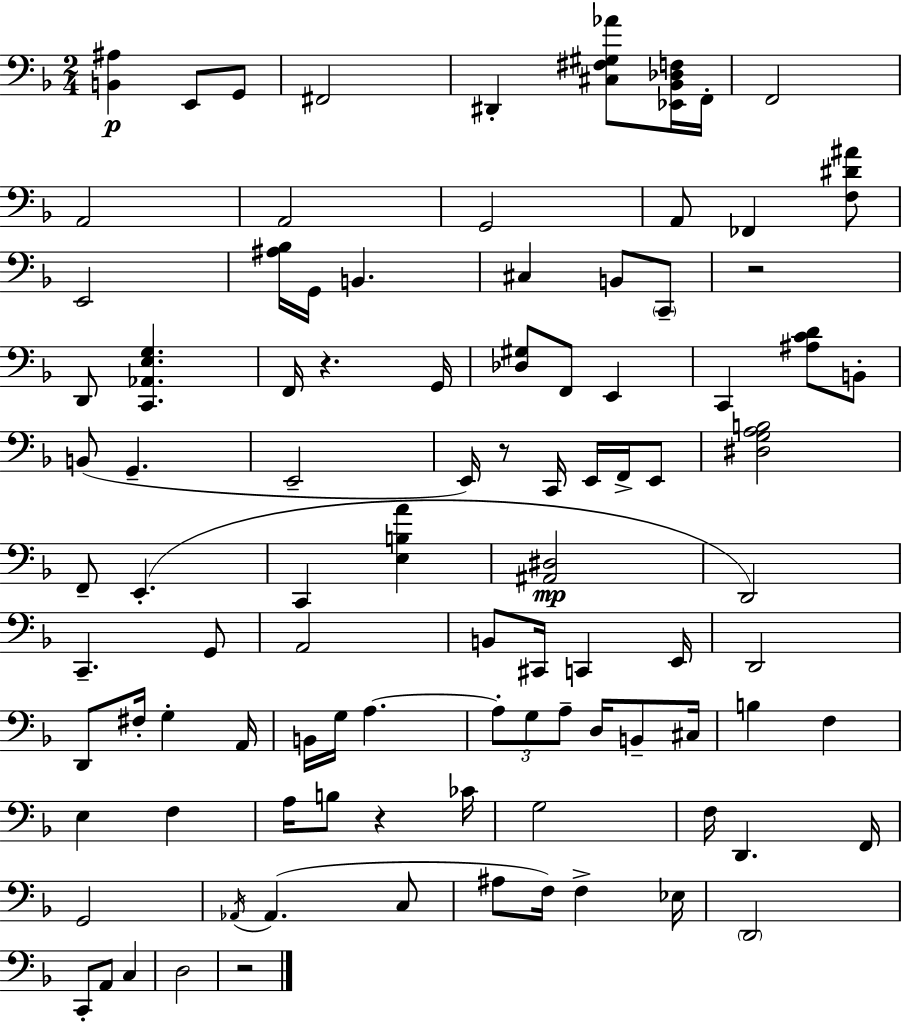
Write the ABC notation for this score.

X:1
T:
M:2/4
L:1/8
K:Dm clef=bass
!p![=B,,^A,]2 E,, G,, | ^F,,4 | .^D,,2 [^C,^F,^G,_A] [_E,,B,,_D,=F,]/2 .=F,,/2 | F,,4 |
A,,4 | A,,4 | G,,4 | A,, _F,,2 [=F,^D^A] |
E,,4 | [^A,B,]/2 G,,/2 =B,,3 | ^C,2 =B,, !tenuto!=C,, | z4 |
D,, [C,,_A,,E,G,]3 | F,,/2 z3 G,,/2 | [_D,^G,] F,, E,,2 | C,,2 [^A,CD] .=B,, |
(=B,, !tenuto!G,,3 | !tenuto!E,,4 | E,,/2) z C,,/2 E,,/2 !accent!F,,/2 E,, | [^D,G,A,=B,]4 |
!tenuto!F,, (.E,,3 | C,,2 [E,=B,A]2 | !mp![^A,,^D,]4 | D,,4) |
!tenuto!C,,3 G,, | A,,4 | =B,, ^C,,/2 =C,,2 E,,/2 | D,,4 |
D,, .^F,/2 .G,2 A,,/2 | =B,,/2 G,/2 A,3- | (3.A, G, !tenuto!A, D,/2 !tenuto!=B,, ^C,/2 | =B,2 F,2 |
E,2 F,2 | A,/2 =B, z2 _C/2 | G,4 | F,/2 D,,3 F,,/2 |
G,,4 | {/_A,,/2} (_A,,3 C, | ^A, F,/2) !accent!F,2 _E,/2 | D,,4 |
.C,, A,, C,2 | D,4 | z4 |]